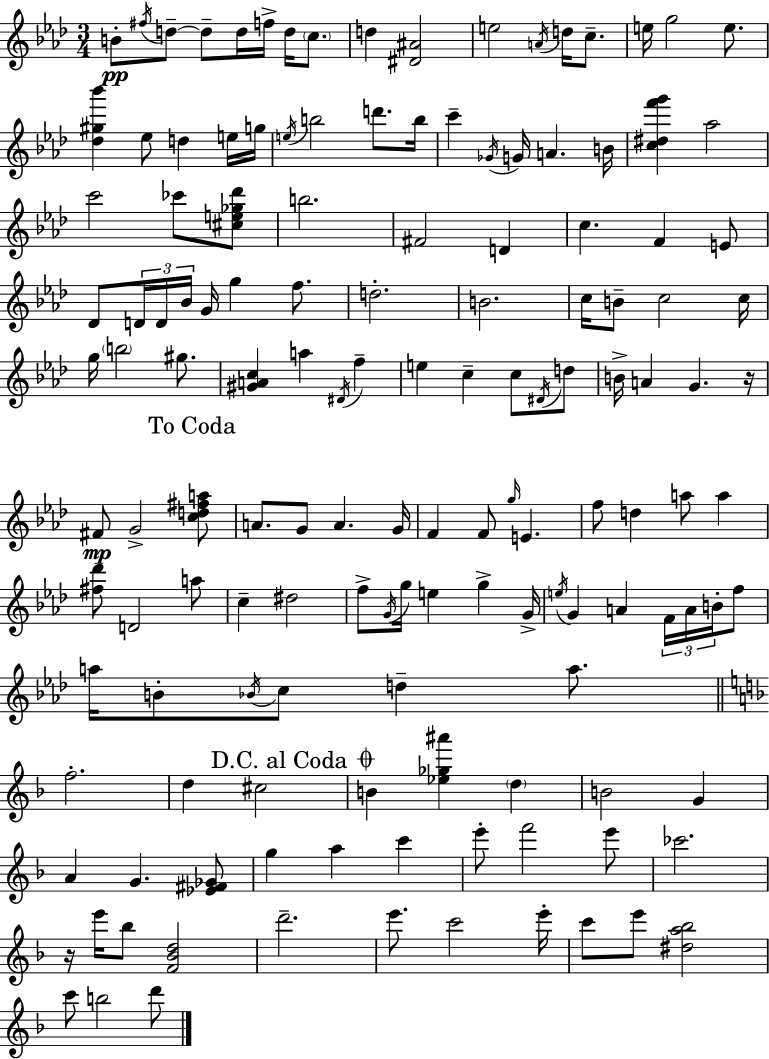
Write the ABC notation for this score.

X:1
T:
M:3/4
L:1/8
K:Ab
!pp!.=B {/^f/2} !tenuto!=d- !tenuto!=d =d/2 !accent!=f/2 =d/2 c3/2 | =d2 [^D^A]4 | =e4 {/=A/2} =d/2 !tenuto!c3/2 | =e/2 g4 =e3/2 |
[d^gb']2 e =d2 =e/2 =g/2 | {/=e/2} =b4 =d'3/2 =b/2 | !tenuto!c'2 {/_G/2} =G/2 =A3 =B/2 | [c^df'g']2 a4 |
c'4 _c' [^c=e_gd'] | =b6 | ^F4 =D2 | c3 F2 =E |
D (3=D/2 =D/2 B/2 G/2 g2 f3/2 | .=d6 | =B6 | c/2 !tenuto!=B c4 c/2 |
g/2 =b4 ^g3/2 | [^G=Ac]2 =a2 {/^D/2} !tenuto!f2 | =e2 !tenuto!c2 c {/^D/2} =d | !accent!=B/2 =A2 G3 z/2 |
!mp!^F !accent!G4 [c=d^f=a] "^To Coda"| =A3/2 G =A3 G/2 | F2 F {g/2} =E3 | f =d2 =a =a2 |
[^fd'] =D4 =a | !tenuto!c2 ^d4 | !accent!f {/G/2} g/2 =e2 !accent!g2 !accent!G/2 | {/=e/2} G2 =A2 (3F/2 =A/2 .=B/2 f |
=a/2 .=B {/_B/2} c !tenuto!=d2 =a3/2 ||
K:F
.f6 | d2 ^c4 "^D.C. al Coda"| !coda!=B2 [_e_g^a']2 d2 | =B4 G2 |
A2 G3 [_E^F_G] | g2 a2 c'2 | .e' f'4 e' | _c'6 |
z/2 e'/2 b [FBd]4 | !tenuto!d'6 | e'3/2 c'4 .e'/2 | c' e' [^dab]4 |
c' =b4 d' |]